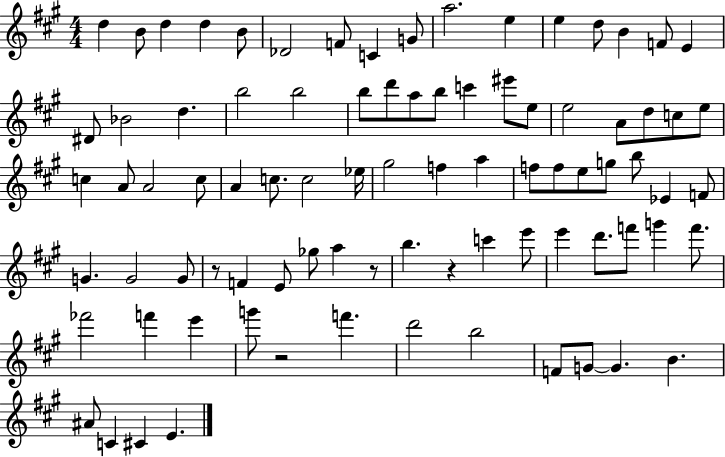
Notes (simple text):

D5/q B4/e D5/q D5/q B4/e Db4/h F4/e C4/q G4/e A5/h. E5/q E5/q D5/e B4/q F4/e E4/q D#4/e Bb4/h D5/q. B5/h B5/h B5/e D6/e A5/e B5/e C6/q E#6/e E5/e E5/h A4/e D5/e C5/e E5/e C5/q A4/e A4/h C5/e A4/q C5/e. C5/h Eb5/s G#5/h F5/q A5/q F5/e F5/e E5/e G5/e B5/e Eb4/q F4/e G4/q. G4/h G4/e R/e F4/q E4/e Gb5/e A5/q R/e B5/q. R/q C6/q E6/e E6/q D6/e. F6/e G6/q F6/e. Fb6/h F6/q E6/q G6/e R/h F6/q. D6/h B5/h F4/e G4/e G4/q. B4/q. A#4/e C4/q C#4/q E4/q.